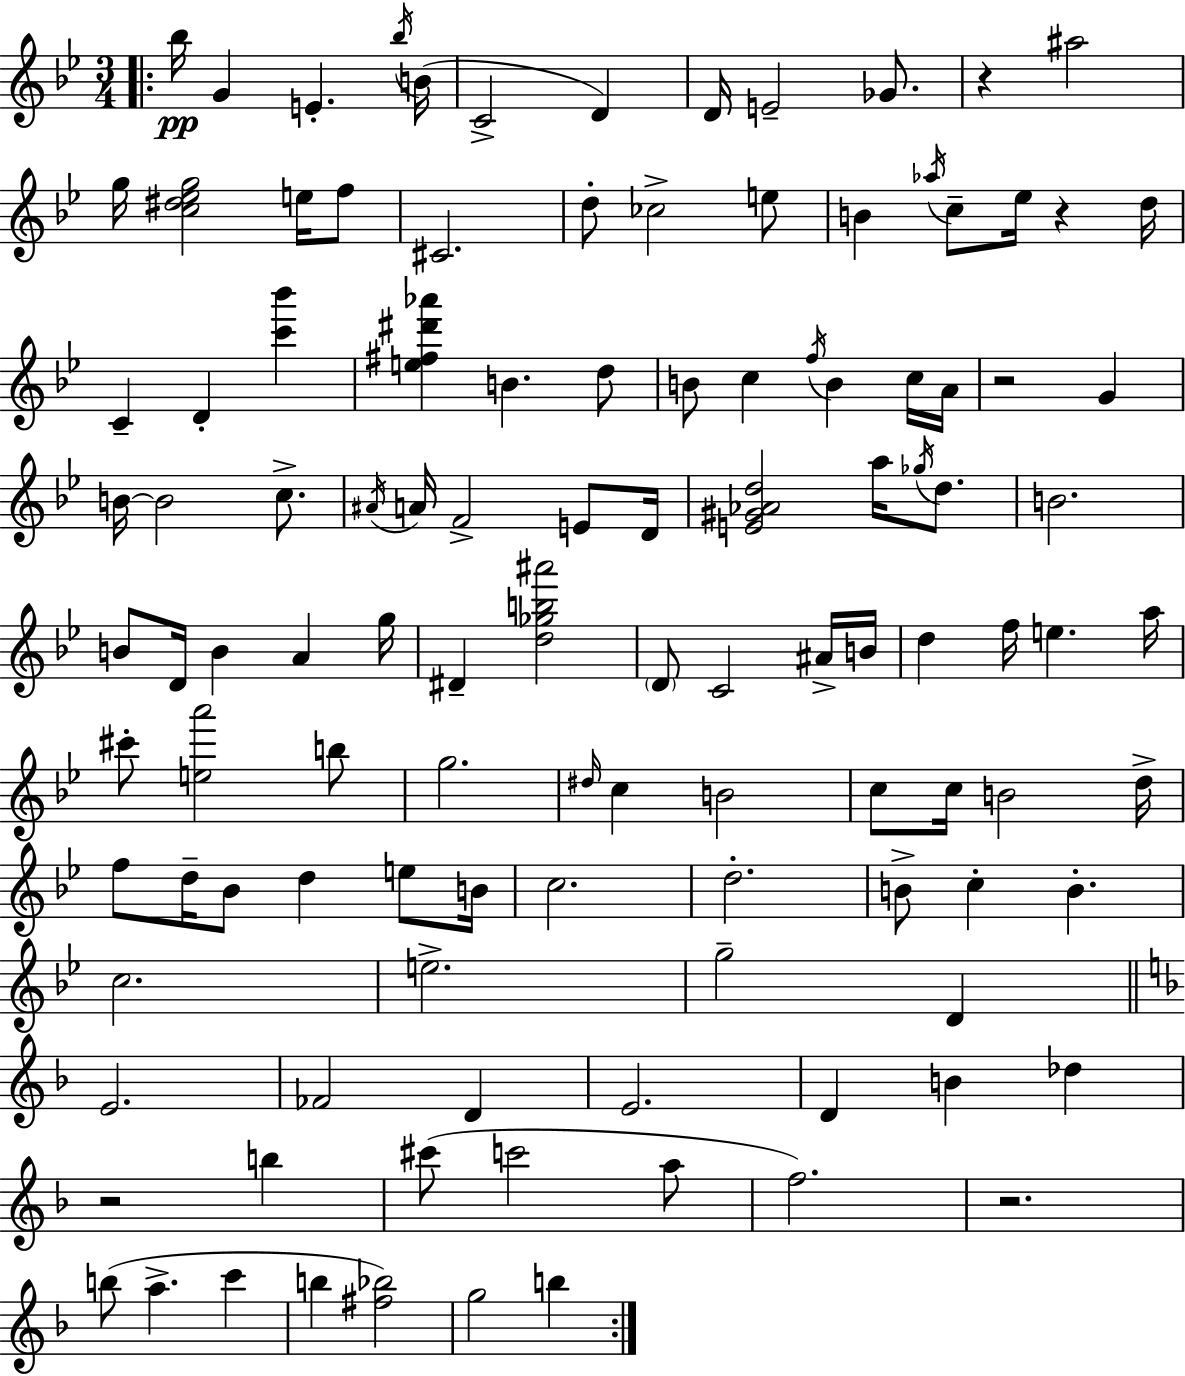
{
  \clef treble
  \numericTimeSignature
  \time 3/4
  \key g \minor
  \repeat volta 2 { \bar ".|:" bes''16\pp g'4 e'4.-. \acciaccatura { bes''16 }( b'16 | c'2-> d'4) | d'16 e'2-- ges'8. | r4 ais''2 | \break g''16 <c'' dis'' ees'' g''>2 e''16 f''8 | cis'2. | d''8-. ces''2-> e''8 | b'4 \acciaccatura { aes''16 } c''8-- ees''16 r4 d''16 | \break c'4-- d'4-. <c''' bes'''>4 | <e'' fis'' dis''' aes'''>4 b'4. d''8 | b'8 c''4 \acciaccatura { f''16 } b'4 c''16 a'16 | r2 g'4 | \break b'16~ b'2 c''8.-> | \acciaccatura { ais'16 } a'16 f'2-> e'8 d'16 | <e' gis' aes' d''>2 a''16 \acciaccatura { ges''16 } d''8. | b'2. | \break b'8 d'16 b'4 a'4 g''16 | dis'4-- <d'' ges'' b'' ais'''>2 | \parenthesize d'8 c'2 ais'16-> b'16 | d''4 f''16 e''4. a''16 | \break cis'''8-. <e'' a'''>2 b''8 | g''2. | \grace { dis''16 } c''4 b'2 | c''8 c''16 b'2 d''16-> | \break f''8 d''16-- bes'8 d''4 e''8 b'16 | c''2. | d''2.-. | b'8-> c''4-. b'4.-. | \break c''2. | e''2.-> | g''2-- d'4 | \bar "||" \break \key f \major e'2. | fes'2 d'4 | e'2. | d'4 b'4 des''4 | \break r2 b''4 | cis'''8( c'''2 a''8 | f''2.) | r2. | \break b''8( a''4.-> c'''4 | b''4 <fis'' bes''>2) | g''2 b''4 | }
}